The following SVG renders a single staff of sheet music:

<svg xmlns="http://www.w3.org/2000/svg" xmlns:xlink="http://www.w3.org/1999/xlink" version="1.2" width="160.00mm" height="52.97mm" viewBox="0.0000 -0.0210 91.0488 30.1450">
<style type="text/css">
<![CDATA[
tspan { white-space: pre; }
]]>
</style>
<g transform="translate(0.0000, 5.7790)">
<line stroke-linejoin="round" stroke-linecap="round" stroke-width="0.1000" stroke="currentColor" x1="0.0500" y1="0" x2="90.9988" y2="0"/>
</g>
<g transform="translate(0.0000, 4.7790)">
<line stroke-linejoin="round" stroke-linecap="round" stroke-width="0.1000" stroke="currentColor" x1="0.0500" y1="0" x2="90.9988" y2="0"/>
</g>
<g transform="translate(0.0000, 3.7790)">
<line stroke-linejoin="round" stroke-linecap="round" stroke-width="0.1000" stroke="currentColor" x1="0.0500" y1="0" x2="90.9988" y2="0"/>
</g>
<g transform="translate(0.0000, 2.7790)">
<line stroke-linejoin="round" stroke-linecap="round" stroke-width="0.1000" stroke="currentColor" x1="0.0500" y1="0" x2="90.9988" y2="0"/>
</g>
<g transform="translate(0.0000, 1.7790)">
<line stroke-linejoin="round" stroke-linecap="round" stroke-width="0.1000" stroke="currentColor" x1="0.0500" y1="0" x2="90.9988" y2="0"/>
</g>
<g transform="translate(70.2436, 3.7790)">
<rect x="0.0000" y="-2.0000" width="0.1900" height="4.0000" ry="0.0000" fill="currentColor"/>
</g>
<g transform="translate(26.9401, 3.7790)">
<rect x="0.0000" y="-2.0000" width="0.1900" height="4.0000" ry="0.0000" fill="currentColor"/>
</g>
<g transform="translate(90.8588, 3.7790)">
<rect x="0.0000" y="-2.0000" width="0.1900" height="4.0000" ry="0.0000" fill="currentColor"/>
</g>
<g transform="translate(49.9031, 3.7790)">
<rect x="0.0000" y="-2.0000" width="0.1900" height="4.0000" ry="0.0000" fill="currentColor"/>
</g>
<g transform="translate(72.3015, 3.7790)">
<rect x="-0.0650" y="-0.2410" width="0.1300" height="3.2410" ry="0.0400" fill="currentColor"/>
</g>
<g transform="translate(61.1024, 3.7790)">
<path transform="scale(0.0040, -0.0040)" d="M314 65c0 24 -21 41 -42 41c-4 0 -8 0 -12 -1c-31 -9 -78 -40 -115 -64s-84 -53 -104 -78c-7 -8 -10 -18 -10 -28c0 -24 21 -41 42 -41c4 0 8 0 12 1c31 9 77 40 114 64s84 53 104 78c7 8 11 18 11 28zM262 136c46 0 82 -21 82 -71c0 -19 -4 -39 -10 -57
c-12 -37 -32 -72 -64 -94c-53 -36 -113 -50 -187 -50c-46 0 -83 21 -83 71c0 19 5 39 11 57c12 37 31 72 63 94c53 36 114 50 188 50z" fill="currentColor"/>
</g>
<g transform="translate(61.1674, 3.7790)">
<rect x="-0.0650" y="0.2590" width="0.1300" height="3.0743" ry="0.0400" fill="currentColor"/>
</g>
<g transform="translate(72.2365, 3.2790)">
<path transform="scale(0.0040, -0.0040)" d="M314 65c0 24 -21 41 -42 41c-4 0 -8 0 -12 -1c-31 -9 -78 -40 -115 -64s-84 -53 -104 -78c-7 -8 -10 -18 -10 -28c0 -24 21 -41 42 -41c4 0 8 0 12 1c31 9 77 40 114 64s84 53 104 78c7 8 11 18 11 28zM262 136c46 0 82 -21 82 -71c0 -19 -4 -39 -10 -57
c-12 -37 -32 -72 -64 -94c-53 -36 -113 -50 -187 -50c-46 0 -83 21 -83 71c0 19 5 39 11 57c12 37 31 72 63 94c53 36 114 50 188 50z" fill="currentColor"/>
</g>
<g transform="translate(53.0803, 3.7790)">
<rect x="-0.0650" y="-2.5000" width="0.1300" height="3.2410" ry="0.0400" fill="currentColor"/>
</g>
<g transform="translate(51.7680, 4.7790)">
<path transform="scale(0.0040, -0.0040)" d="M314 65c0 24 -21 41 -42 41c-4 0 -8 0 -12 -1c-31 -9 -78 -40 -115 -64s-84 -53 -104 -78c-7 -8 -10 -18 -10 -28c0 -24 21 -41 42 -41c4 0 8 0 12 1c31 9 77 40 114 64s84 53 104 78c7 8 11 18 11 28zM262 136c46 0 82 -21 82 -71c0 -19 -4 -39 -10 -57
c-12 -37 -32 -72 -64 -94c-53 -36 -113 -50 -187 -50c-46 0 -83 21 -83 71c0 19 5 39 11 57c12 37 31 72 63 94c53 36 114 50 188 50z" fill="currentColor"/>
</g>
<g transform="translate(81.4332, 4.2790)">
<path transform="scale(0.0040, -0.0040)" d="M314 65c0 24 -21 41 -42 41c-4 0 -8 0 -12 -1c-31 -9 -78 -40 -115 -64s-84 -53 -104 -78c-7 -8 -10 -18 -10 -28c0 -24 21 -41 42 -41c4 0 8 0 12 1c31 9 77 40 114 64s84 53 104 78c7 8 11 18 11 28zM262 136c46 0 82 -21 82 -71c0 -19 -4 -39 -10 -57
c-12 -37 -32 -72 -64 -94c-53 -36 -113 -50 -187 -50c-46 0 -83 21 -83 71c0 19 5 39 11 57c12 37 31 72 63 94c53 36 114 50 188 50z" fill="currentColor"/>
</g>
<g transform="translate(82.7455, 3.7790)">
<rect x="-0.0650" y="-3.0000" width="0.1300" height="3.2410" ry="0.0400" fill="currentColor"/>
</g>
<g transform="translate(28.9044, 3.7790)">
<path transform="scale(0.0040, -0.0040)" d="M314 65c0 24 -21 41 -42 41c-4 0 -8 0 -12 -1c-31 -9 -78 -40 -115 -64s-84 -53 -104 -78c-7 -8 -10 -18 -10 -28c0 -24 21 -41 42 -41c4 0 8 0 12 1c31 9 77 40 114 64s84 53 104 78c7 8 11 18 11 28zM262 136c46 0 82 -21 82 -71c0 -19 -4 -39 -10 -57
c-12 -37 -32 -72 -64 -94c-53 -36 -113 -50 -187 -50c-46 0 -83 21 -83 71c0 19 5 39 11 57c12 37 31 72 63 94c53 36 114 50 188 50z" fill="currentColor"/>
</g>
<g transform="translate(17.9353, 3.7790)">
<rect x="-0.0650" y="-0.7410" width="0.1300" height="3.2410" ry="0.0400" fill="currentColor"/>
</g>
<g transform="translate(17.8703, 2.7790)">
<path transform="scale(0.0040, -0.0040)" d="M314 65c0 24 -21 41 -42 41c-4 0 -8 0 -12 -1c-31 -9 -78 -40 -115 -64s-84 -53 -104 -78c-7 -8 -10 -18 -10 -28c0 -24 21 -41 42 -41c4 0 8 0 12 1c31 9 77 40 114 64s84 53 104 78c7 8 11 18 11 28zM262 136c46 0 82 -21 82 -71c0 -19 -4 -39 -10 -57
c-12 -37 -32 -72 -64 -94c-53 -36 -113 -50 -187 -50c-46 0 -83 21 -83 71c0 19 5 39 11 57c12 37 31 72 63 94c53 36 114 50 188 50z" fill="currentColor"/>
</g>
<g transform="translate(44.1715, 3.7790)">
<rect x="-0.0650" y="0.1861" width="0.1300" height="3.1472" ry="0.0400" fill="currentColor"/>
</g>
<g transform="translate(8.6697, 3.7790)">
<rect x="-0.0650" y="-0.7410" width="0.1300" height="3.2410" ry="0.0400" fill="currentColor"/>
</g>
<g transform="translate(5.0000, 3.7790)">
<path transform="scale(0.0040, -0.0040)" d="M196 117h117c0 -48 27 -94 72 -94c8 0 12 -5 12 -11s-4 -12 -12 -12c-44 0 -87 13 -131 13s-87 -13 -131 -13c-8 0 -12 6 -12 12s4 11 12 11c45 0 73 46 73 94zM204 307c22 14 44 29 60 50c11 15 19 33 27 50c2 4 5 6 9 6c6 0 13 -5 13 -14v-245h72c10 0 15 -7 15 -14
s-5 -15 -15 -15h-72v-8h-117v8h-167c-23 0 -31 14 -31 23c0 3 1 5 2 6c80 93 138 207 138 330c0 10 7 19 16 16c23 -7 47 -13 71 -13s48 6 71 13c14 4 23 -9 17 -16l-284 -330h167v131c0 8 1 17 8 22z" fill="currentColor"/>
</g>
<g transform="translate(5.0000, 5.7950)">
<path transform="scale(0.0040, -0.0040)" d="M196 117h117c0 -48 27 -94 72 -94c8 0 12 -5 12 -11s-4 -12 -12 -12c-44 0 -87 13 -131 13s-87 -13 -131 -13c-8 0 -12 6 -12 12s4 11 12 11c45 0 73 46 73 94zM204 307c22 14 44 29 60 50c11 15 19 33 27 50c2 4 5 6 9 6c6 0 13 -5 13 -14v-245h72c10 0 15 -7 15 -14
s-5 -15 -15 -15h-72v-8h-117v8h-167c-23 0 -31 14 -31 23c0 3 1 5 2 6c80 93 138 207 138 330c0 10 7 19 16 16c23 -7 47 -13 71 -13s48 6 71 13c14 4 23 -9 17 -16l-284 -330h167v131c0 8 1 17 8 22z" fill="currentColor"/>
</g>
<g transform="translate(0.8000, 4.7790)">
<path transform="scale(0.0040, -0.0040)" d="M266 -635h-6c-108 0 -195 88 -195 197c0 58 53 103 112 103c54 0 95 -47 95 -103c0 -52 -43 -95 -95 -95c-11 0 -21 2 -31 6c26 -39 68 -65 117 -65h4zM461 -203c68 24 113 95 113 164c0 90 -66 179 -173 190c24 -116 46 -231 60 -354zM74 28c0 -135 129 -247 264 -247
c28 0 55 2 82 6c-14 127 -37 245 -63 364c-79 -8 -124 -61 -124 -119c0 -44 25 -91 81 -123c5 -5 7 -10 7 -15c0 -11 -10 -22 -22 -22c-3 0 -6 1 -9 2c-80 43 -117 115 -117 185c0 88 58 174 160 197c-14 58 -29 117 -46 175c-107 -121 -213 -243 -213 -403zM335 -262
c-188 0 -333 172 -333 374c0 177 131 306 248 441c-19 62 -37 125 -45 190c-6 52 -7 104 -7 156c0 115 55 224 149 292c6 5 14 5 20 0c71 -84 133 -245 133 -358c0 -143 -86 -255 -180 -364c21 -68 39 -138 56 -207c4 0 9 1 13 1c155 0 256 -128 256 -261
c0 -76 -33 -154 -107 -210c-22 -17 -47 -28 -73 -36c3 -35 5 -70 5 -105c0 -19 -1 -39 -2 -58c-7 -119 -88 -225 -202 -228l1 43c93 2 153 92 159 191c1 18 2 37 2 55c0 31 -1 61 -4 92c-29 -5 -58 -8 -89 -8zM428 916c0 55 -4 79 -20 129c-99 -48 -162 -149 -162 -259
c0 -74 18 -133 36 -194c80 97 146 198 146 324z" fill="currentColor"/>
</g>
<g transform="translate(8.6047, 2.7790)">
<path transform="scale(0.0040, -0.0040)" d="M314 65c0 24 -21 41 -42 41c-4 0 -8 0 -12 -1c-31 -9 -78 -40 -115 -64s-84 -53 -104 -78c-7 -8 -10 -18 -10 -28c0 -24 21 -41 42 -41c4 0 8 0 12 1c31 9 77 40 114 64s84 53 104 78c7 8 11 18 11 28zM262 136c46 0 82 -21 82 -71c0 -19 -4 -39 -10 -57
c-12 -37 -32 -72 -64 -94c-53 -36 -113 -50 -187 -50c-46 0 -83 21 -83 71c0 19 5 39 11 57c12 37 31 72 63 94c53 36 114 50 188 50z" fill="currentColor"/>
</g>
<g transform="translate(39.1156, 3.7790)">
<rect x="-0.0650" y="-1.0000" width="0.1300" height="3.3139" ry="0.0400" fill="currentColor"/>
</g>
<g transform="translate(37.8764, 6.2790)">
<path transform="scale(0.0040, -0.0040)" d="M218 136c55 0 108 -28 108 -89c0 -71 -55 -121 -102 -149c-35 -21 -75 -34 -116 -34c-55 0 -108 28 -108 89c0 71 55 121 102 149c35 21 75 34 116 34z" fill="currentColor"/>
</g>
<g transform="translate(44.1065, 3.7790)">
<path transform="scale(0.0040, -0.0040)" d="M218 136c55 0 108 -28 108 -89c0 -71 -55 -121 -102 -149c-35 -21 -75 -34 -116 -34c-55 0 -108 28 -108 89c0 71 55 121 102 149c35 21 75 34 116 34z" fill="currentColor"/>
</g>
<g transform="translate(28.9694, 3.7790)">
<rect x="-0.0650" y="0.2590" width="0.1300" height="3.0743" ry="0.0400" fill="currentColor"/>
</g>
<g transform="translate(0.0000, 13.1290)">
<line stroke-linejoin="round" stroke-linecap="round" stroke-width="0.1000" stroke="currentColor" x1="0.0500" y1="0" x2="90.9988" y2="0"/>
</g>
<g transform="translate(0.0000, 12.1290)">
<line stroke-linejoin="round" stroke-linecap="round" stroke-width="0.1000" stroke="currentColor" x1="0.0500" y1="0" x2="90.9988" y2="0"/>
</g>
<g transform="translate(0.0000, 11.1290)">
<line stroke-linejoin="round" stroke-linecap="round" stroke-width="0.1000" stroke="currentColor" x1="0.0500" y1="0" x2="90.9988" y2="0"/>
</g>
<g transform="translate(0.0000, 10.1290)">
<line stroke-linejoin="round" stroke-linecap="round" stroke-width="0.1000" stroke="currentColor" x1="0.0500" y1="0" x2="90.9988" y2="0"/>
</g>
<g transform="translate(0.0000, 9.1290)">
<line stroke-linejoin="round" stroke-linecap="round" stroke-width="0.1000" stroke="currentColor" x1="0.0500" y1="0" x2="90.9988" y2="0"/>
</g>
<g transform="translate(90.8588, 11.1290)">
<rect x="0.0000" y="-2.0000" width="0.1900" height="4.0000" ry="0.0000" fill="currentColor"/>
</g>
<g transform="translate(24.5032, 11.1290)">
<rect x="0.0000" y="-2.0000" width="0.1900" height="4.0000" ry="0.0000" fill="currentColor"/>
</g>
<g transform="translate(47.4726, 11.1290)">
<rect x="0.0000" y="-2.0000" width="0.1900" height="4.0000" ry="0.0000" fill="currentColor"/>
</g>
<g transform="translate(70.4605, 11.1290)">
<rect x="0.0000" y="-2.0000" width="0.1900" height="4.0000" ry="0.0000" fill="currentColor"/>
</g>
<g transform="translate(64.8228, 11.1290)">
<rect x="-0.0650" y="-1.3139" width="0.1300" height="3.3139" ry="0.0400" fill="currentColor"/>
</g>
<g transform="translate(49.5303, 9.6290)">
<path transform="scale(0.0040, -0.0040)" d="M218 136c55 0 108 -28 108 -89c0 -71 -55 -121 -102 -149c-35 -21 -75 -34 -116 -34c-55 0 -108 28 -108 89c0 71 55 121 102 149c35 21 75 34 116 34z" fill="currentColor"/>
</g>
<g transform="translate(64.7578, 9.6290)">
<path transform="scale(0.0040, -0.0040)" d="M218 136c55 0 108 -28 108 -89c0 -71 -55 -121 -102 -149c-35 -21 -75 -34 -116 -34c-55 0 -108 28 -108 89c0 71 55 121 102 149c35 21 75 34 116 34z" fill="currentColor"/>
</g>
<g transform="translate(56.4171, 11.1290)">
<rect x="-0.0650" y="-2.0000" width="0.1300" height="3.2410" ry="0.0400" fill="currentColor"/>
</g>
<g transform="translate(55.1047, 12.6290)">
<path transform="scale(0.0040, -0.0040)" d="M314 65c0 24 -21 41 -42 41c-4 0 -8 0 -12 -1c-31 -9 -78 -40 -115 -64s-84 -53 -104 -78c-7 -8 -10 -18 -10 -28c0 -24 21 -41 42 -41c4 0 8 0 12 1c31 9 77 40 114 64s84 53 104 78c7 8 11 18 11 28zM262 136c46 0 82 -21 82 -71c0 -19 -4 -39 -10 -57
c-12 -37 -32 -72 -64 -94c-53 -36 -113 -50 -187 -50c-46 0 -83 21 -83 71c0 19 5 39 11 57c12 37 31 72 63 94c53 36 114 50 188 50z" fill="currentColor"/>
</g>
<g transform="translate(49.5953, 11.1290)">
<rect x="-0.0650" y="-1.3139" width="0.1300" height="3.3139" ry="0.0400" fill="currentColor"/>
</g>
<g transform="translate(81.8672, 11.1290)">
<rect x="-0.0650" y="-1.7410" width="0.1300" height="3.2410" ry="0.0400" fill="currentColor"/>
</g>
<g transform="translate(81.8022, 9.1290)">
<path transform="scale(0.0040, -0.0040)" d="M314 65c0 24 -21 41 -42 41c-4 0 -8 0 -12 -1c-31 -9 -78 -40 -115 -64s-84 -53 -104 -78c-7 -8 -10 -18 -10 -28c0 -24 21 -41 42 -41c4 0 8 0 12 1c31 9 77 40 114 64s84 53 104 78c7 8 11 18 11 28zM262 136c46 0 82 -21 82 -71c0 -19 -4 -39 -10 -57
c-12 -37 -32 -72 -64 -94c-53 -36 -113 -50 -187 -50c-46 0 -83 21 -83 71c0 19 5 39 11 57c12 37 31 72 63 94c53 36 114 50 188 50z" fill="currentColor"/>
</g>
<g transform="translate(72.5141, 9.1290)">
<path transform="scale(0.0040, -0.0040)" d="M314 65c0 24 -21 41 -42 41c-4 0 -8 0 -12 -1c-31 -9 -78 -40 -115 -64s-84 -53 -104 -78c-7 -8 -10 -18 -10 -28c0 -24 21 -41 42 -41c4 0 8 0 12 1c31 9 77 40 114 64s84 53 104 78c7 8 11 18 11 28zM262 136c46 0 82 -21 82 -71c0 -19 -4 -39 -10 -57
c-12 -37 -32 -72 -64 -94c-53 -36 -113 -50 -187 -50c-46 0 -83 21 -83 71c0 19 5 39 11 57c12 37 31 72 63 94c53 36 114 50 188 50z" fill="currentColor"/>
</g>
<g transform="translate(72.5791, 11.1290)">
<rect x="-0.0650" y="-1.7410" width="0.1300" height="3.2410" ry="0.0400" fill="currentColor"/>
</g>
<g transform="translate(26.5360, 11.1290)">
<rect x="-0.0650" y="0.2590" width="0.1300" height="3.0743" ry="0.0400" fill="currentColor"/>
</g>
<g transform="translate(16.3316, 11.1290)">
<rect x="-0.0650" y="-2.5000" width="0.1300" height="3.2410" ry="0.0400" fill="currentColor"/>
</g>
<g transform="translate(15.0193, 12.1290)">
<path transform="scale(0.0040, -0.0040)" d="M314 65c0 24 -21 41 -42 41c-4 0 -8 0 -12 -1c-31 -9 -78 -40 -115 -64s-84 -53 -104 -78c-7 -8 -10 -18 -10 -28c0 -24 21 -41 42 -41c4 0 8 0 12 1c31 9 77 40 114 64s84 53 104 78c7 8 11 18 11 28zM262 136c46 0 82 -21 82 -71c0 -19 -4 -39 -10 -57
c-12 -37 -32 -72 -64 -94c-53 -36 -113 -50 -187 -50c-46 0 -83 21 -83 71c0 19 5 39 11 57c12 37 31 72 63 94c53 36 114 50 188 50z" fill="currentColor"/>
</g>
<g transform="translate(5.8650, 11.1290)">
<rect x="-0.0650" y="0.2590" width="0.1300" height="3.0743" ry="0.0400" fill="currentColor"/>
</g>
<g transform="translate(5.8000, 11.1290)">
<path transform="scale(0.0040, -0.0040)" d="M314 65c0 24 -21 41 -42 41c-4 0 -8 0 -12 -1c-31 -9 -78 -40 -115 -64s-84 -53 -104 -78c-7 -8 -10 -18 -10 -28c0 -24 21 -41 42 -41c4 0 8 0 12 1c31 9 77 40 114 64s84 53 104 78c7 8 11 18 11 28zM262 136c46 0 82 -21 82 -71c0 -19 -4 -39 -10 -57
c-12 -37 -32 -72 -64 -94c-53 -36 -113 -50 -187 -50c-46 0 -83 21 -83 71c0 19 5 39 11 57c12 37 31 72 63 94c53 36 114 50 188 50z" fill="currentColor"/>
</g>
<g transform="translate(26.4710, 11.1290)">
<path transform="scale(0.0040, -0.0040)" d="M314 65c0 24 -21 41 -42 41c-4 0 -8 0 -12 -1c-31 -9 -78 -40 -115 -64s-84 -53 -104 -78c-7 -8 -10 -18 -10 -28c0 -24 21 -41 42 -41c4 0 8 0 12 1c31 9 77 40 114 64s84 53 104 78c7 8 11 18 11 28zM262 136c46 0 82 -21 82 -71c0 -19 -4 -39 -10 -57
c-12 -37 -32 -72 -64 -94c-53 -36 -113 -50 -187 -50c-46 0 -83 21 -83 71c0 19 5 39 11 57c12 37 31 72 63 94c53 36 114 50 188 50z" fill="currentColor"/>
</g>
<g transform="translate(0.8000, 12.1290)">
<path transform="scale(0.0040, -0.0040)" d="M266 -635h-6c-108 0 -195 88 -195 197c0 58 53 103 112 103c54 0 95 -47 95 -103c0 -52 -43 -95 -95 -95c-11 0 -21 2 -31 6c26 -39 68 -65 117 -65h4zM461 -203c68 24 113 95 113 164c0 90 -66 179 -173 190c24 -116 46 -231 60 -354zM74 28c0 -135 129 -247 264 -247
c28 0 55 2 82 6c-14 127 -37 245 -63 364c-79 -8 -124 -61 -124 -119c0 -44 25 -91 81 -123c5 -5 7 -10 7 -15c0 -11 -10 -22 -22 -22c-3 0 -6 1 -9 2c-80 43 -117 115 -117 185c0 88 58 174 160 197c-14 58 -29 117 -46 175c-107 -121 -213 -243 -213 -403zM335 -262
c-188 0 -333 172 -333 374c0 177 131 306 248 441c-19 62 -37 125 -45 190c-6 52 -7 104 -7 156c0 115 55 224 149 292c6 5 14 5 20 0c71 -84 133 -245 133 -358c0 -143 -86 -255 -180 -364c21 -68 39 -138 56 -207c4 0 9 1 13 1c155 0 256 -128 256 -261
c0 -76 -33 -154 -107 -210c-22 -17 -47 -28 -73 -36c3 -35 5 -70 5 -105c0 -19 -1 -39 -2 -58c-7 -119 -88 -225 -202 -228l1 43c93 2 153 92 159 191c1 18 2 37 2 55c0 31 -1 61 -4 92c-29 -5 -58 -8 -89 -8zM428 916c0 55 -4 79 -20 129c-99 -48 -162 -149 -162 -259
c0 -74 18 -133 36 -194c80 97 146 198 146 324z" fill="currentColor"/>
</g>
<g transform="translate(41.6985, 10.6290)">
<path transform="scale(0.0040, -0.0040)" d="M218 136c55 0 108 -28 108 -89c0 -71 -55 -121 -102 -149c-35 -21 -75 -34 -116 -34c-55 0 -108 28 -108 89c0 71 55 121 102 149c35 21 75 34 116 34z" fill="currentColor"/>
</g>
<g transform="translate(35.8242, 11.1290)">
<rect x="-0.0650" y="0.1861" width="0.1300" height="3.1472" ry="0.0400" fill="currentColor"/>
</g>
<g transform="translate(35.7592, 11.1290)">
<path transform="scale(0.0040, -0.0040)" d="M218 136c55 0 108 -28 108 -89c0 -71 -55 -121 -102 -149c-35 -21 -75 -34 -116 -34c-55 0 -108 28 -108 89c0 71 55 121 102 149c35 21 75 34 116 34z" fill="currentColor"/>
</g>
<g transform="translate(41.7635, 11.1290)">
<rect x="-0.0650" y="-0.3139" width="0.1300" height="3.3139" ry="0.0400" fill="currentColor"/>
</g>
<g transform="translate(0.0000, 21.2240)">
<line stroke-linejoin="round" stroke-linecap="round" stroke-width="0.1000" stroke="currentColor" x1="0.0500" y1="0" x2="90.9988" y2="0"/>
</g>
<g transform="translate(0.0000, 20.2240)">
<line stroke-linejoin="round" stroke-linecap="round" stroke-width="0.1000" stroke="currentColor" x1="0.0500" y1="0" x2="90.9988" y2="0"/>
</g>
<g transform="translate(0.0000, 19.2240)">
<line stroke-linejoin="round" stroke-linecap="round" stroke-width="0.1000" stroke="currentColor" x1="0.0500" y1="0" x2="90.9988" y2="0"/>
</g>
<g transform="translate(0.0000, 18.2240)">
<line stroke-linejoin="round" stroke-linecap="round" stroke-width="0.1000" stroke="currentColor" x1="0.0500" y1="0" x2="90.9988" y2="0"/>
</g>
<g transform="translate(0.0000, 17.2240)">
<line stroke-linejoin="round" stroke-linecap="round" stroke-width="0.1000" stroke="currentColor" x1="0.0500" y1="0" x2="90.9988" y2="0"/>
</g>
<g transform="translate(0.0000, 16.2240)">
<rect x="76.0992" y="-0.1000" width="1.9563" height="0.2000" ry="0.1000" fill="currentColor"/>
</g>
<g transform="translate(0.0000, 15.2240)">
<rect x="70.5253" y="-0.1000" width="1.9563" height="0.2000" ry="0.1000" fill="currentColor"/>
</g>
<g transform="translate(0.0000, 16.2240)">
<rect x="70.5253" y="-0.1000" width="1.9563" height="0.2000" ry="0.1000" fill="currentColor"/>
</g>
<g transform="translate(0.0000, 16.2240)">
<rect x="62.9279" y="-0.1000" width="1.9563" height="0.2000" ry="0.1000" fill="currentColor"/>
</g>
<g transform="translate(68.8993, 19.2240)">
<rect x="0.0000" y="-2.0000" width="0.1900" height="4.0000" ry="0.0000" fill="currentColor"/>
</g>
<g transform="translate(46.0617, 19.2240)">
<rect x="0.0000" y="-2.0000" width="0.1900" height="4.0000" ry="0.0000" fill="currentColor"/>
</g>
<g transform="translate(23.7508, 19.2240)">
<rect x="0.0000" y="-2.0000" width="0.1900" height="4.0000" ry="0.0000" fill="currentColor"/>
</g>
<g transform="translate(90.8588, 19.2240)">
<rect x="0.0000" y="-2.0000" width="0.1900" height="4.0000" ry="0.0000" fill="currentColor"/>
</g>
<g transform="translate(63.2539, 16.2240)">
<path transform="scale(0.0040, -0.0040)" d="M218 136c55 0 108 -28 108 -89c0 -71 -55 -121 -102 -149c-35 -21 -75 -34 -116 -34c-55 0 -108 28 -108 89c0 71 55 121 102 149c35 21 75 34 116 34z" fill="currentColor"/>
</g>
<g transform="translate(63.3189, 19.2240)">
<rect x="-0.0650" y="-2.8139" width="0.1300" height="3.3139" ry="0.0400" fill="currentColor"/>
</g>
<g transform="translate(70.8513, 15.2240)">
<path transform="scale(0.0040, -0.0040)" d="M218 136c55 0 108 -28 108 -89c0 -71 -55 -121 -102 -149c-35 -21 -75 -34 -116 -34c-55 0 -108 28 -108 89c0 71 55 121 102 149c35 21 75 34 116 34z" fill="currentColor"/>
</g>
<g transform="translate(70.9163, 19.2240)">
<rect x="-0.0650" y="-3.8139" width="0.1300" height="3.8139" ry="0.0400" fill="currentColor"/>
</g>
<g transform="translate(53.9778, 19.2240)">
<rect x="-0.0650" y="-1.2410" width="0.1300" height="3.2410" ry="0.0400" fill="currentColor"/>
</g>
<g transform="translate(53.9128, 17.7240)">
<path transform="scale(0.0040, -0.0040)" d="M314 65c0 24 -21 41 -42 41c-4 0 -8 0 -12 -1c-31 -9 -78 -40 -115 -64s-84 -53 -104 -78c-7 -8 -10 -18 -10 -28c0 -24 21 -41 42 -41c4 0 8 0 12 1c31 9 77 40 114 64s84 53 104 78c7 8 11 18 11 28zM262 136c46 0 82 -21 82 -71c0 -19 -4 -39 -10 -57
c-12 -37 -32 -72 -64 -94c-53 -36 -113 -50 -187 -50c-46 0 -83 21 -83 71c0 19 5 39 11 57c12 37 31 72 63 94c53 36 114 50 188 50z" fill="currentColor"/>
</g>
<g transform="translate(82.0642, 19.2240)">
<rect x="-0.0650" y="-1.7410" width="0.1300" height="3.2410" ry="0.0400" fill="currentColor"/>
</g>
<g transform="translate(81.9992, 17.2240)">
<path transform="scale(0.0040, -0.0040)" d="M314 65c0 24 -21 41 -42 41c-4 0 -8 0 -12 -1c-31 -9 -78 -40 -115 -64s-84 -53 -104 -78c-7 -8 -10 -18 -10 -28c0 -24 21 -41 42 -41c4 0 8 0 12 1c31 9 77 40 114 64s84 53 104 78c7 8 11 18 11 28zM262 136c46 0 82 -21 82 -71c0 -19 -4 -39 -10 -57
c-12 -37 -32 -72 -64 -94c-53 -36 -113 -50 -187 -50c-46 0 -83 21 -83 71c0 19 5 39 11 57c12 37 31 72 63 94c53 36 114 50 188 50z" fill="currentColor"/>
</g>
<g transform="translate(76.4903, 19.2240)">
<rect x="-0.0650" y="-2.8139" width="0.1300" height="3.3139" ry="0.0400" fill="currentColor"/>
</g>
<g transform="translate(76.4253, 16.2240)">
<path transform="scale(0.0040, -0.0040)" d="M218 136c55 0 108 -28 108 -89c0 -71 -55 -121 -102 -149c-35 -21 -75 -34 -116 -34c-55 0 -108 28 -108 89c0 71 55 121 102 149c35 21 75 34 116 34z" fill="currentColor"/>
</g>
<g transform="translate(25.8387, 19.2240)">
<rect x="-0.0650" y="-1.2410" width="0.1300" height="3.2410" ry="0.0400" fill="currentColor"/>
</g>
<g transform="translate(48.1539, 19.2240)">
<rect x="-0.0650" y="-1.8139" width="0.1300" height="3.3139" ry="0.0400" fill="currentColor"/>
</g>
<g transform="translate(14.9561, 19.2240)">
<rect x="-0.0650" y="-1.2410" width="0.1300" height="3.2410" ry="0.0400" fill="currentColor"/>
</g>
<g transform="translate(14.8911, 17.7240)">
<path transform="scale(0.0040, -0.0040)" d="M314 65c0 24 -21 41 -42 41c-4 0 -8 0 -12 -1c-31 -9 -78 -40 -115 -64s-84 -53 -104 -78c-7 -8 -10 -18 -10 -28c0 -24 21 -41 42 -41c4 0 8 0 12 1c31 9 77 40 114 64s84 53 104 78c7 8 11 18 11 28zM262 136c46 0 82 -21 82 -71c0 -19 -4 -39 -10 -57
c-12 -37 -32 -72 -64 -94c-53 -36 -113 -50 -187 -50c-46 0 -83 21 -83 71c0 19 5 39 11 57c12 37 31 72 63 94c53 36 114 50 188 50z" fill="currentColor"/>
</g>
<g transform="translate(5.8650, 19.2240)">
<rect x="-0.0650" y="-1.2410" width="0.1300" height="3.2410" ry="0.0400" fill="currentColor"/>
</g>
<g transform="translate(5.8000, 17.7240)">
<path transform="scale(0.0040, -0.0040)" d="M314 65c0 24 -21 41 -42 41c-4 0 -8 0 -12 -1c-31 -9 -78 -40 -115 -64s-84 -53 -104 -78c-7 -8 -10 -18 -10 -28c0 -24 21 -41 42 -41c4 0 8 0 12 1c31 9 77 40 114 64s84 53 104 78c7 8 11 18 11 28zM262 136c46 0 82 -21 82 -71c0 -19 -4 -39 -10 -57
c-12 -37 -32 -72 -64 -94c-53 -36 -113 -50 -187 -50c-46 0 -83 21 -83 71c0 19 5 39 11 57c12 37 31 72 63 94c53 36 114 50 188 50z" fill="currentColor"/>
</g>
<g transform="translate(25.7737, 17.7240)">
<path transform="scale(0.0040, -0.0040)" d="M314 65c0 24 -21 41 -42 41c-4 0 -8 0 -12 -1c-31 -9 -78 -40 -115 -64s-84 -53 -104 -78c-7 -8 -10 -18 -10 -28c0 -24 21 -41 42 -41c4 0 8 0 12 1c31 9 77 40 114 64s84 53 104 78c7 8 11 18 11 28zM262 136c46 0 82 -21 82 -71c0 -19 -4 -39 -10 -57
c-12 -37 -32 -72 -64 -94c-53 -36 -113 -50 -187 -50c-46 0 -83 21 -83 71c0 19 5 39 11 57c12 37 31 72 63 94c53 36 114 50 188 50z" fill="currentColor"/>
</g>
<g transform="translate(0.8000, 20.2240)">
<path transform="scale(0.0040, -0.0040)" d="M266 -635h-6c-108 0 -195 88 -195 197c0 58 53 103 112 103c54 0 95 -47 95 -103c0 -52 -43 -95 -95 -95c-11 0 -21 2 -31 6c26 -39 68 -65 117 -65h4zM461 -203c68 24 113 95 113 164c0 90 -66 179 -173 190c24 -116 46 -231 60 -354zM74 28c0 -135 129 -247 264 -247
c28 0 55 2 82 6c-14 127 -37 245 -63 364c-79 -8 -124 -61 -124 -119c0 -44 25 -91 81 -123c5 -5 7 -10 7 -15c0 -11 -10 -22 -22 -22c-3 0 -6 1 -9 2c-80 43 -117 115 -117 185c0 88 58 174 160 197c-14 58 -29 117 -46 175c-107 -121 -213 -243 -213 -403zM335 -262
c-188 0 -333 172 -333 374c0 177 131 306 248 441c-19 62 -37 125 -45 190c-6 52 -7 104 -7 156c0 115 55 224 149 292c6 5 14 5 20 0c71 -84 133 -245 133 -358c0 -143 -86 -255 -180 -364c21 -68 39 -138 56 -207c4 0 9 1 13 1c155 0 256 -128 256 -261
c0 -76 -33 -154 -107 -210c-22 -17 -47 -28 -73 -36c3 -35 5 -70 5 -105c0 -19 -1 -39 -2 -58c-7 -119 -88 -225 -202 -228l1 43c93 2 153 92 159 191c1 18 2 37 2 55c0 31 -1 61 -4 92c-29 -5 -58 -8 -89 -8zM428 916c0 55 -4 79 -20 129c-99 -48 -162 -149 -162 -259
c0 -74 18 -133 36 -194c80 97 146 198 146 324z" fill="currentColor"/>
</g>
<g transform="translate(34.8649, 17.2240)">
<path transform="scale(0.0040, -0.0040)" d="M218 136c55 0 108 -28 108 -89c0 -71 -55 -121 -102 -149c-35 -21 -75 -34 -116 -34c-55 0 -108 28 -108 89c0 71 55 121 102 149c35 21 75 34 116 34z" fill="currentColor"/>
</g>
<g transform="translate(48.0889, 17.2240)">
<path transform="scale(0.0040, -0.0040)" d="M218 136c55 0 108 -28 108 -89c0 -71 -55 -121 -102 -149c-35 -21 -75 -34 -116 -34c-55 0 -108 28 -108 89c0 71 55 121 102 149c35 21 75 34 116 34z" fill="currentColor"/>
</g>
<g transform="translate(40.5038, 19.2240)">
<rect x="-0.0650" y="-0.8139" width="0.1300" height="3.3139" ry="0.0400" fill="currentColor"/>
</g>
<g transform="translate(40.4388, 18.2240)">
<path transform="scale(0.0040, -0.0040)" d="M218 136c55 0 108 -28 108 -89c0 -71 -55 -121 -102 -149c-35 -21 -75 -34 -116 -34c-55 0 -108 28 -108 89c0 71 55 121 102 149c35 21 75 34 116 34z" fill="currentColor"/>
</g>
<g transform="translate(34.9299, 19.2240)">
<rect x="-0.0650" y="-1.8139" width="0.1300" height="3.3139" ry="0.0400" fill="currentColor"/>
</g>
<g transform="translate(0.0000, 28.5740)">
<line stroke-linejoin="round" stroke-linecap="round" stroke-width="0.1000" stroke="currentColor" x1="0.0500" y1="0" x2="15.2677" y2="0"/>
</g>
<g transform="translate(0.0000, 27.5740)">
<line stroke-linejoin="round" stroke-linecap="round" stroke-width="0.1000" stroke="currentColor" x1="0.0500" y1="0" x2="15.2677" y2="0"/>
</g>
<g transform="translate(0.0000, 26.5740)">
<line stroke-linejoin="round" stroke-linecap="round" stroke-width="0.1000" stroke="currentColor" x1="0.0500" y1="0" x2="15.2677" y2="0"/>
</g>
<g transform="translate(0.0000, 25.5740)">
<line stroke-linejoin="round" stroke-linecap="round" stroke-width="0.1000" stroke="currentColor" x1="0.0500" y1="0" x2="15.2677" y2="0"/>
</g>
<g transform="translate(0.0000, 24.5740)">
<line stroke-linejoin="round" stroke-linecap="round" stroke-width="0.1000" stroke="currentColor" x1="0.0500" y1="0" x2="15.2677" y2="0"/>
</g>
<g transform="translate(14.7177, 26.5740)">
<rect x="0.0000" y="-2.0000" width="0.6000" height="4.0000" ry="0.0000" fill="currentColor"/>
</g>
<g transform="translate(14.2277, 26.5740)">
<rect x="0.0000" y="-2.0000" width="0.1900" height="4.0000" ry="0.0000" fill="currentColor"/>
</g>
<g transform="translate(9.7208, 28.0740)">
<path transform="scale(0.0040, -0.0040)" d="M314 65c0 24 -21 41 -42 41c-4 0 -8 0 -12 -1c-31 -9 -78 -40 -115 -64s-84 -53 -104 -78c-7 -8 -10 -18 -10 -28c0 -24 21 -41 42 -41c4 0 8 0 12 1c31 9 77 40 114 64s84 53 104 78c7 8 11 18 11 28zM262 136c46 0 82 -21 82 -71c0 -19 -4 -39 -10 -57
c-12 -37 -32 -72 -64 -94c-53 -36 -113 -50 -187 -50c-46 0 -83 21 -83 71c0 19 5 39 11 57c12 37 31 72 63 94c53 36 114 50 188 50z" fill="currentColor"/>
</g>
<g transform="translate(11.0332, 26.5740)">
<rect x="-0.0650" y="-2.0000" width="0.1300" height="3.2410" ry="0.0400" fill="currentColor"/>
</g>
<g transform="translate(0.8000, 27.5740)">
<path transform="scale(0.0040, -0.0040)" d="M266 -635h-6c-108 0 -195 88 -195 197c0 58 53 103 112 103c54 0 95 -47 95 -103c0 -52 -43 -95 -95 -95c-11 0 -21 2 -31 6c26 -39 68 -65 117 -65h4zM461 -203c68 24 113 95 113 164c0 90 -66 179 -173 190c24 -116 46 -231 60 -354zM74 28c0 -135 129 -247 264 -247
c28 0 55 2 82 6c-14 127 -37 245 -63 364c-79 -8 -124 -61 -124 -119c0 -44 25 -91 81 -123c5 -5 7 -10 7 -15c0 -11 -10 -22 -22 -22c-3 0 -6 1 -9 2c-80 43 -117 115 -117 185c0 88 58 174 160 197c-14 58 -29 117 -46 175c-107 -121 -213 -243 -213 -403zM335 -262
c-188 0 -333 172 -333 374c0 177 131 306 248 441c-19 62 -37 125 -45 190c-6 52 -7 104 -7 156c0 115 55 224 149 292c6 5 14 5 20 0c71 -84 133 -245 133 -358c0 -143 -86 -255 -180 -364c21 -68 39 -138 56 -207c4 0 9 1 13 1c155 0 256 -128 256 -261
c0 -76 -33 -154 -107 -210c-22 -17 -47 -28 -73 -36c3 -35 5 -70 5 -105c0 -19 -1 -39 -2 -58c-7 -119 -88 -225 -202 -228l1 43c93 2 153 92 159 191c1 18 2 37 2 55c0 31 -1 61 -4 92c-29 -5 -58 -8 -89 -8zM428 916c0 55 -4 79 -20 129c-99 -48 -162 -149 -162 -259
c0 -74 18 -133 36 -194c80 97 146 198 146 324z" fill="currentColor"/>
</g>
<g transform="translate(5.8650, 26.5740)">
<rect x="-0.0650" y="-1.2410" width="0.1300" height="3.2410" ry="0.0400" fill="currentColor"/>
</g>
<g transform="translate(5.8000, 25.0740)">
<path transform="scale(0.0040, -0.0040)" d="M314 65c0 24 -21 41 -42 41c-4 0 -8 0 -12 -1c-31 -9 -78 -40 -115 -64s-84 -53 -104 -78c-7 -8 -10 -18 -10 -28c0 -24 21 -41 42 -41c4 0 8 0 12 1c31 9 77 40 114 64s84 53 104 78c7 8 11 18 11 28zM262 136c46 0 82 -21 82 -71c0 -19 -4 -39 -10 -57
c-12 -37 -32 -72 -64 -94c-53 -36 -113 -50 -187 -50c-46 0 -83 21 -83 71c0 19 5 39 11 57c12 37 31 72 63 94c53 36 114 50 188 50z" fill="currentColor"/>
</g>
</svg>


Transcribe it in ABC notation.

X:1
T:
M:4/4
L:1/8
K:C
d4 d4 | B4 D2 B2 | G4 B4 | c4 A4 |
B4 G4 | B4 B2 c2 | e2 F4 e2 | f4 f4 |
e4 e4 | e4 f2 d2 | f2 e4 a2 | c'2 a2 f4 |
e4 F4 |]